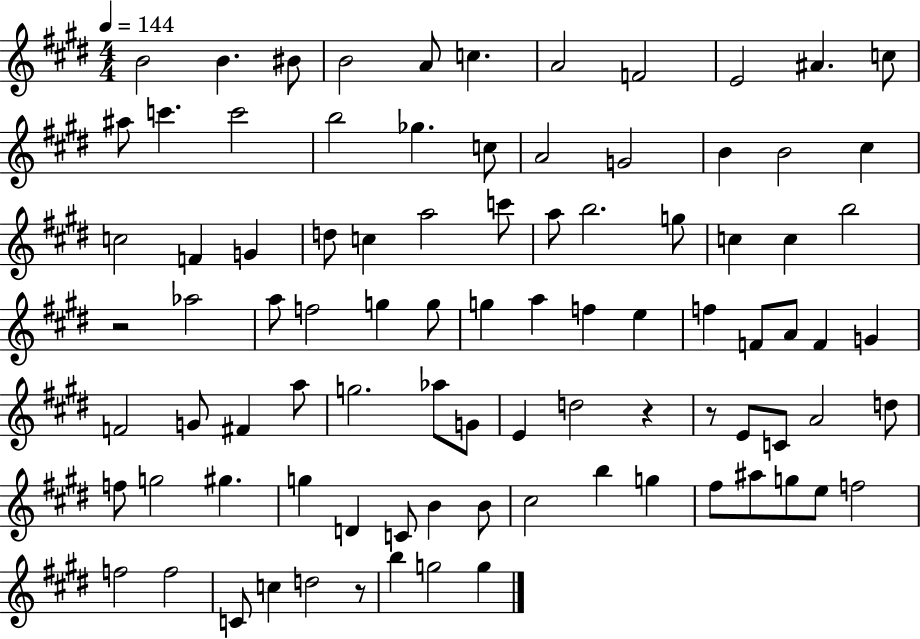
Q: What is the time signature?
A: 4/4